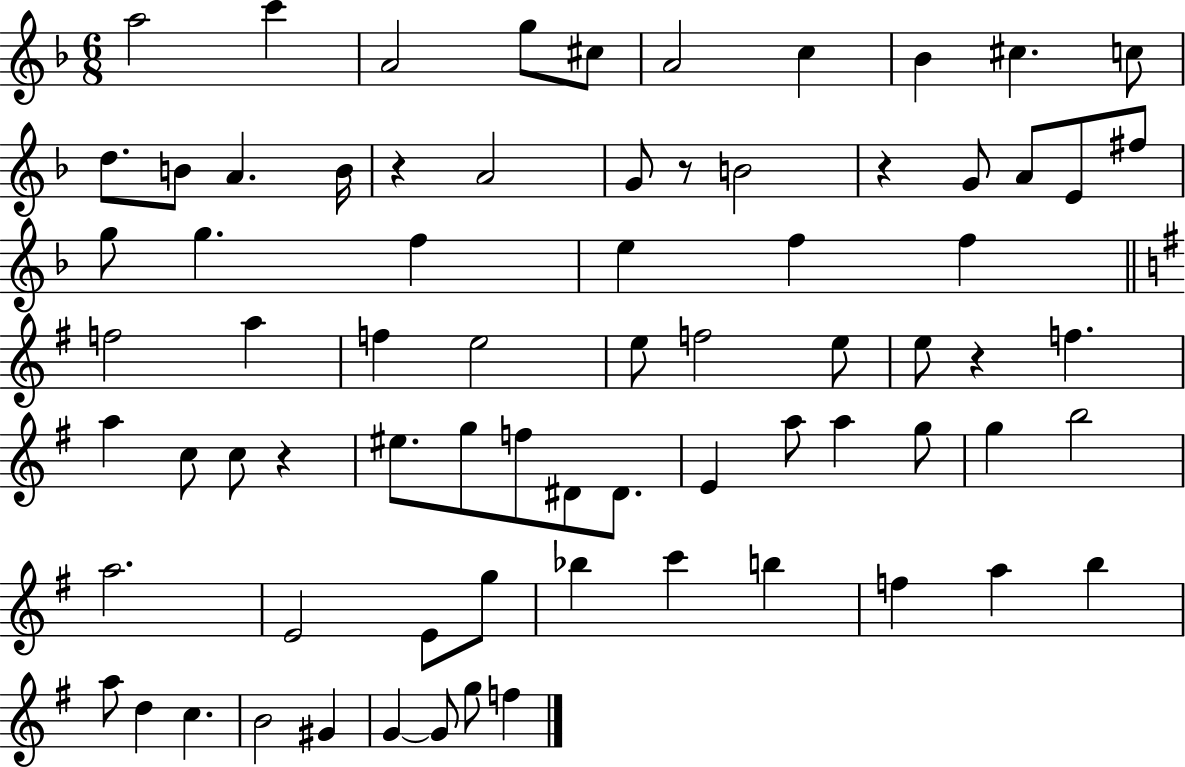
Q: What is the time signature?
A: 6/8